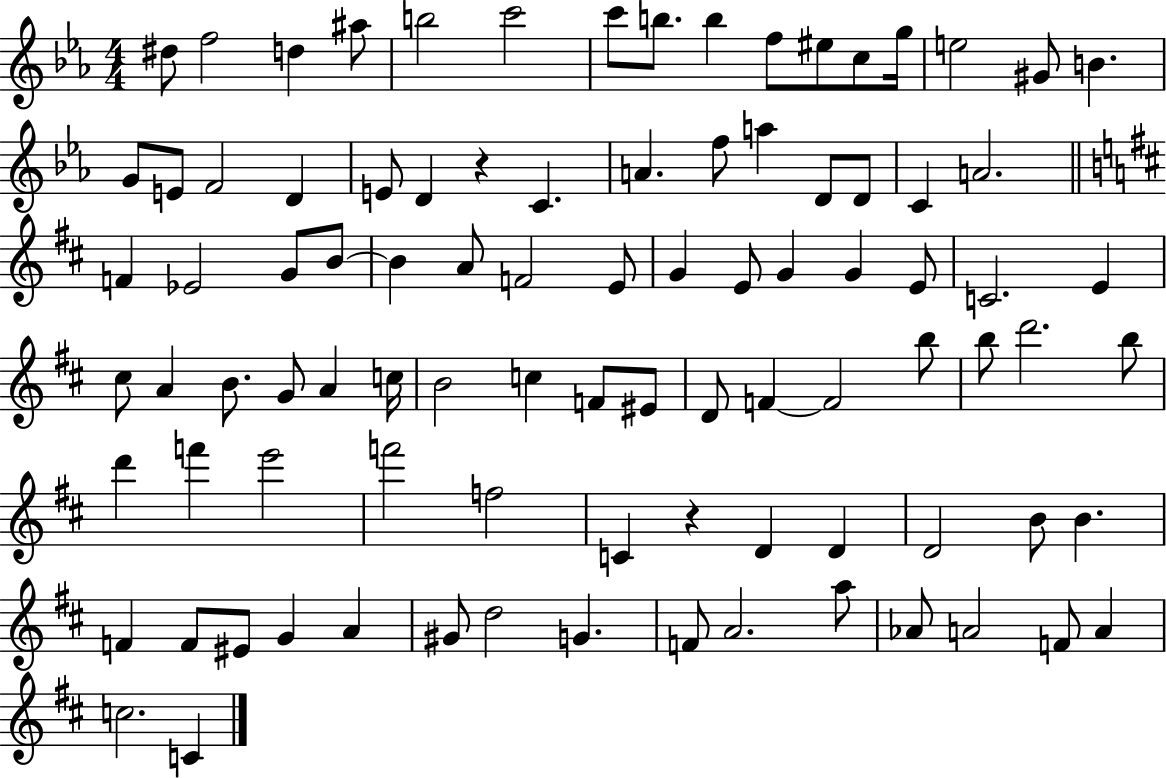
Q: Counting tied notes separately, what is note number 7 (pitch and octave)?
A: C6